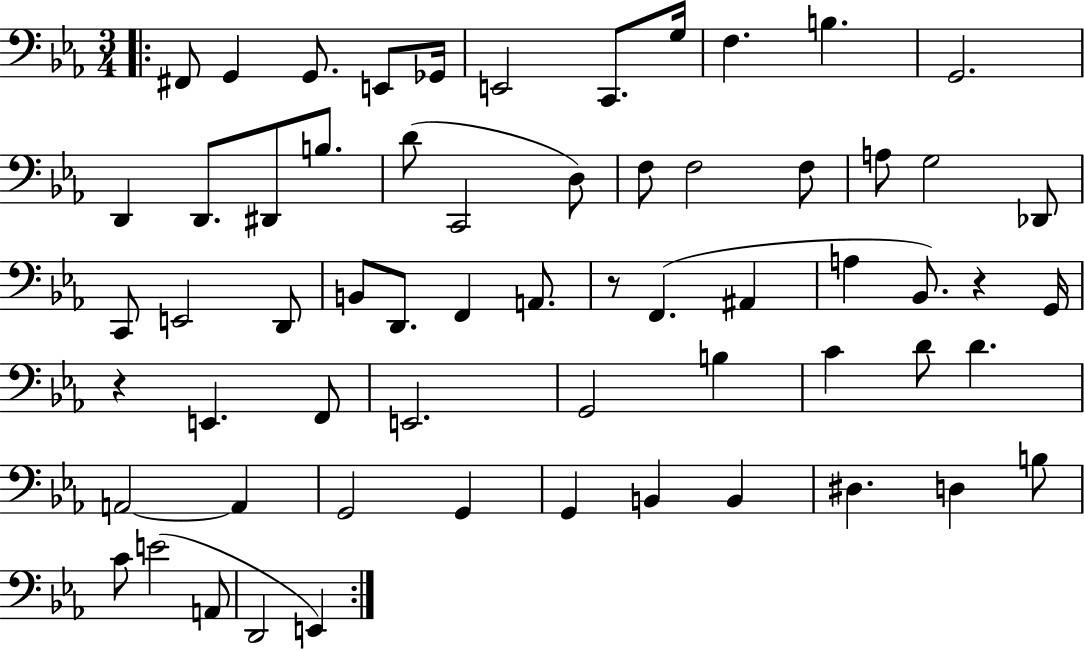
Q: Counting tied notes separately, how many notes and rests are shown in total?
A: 62